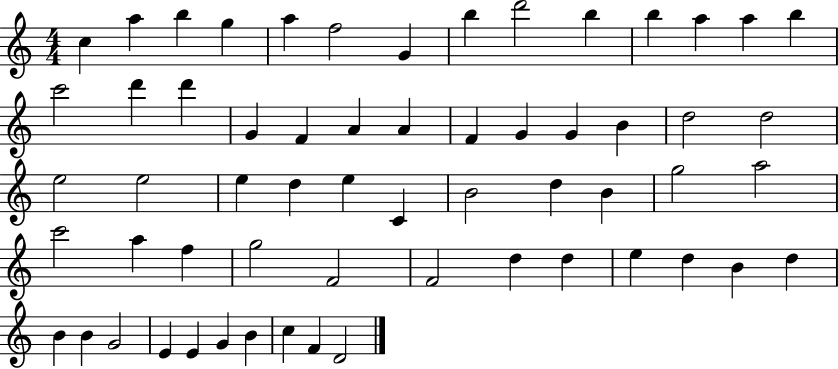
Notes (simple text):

C5/q A5/q B5/q G5/q A5/q F5/h G4/q B5/q D6/h B5/q B5/q A5/q A5/q B5/q C6/h D6/q D6/q G4/q F4/q A4/q A4/q F4/q G4/q G4/q B4/q D5/h D5/h E5/h E5/h E5/q D5/q E5/q C4/q B4/h D5/q B4/q G5/h A5/h C6/h A5/q F5/q G5/h F4/h F4/h D5/q D5/q E5/q D5/q B4/q D5/q B4/q B4/q G4/h E4/q E4/q G4/q B4/q C5/q F4/q D4/h